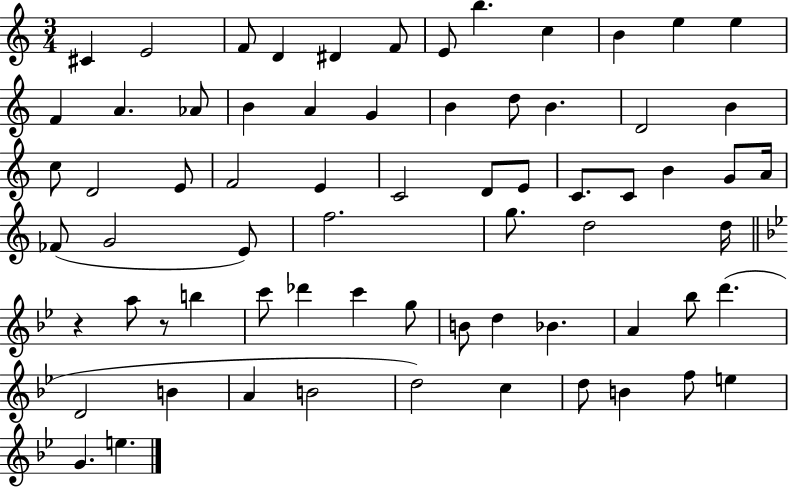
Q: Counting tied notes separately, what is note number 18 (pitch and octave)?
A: G4